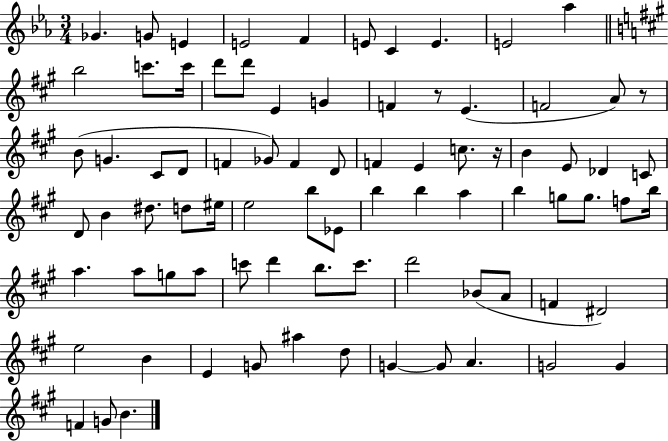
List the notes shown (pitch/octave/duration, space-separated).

Gb4/q. G4/e E4/q E4/h F4/q E4/e C4/q E4/q. E4/h Ab5/q B5/h C6/e. C6/s D6/e D6/e E4/q G4/q F4/q R/e E4/q. F4/h A4/e R/e B4/e G4/q. C#4/e D4/e F4/q Gb4/e F4/q D4/e F4/q E4/q C5/e. R/s B4/q E4/e Db4/q C4/e D4/e B4/q D#5/e. D5/e E#5/s E5/h B5/e Eb4/e B5/q B5/q A5/q B5/q G5/e G5/e. F5/e B5/s A5/q. A5/e G5/e A5/e C6/e D6/q B5/e. C6/e. D6/h Bb4/e A4/e F4/q D#4/h E5/h B4/q E4/q G4/e A#5/q D5/e G4/q G4/e A4/q. G4/h G4/q F4/q G4/e B4/q.